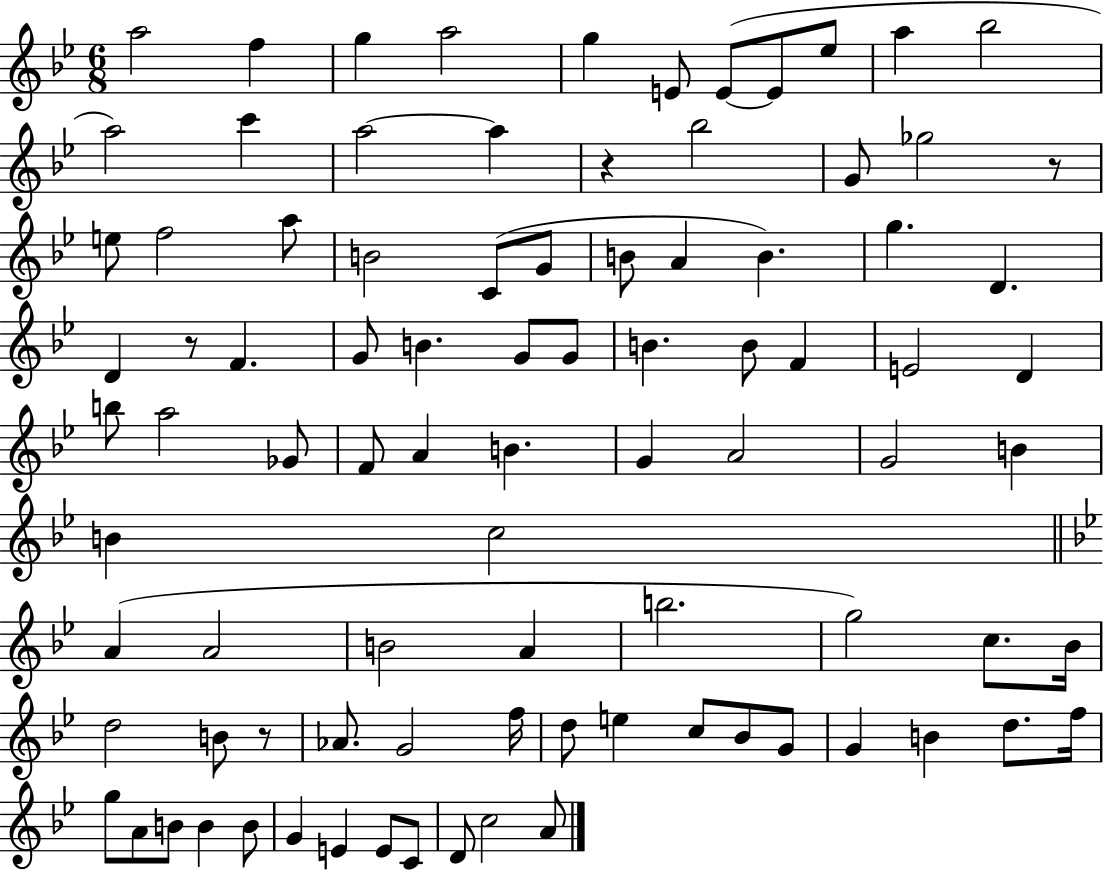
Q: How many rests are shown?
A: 4